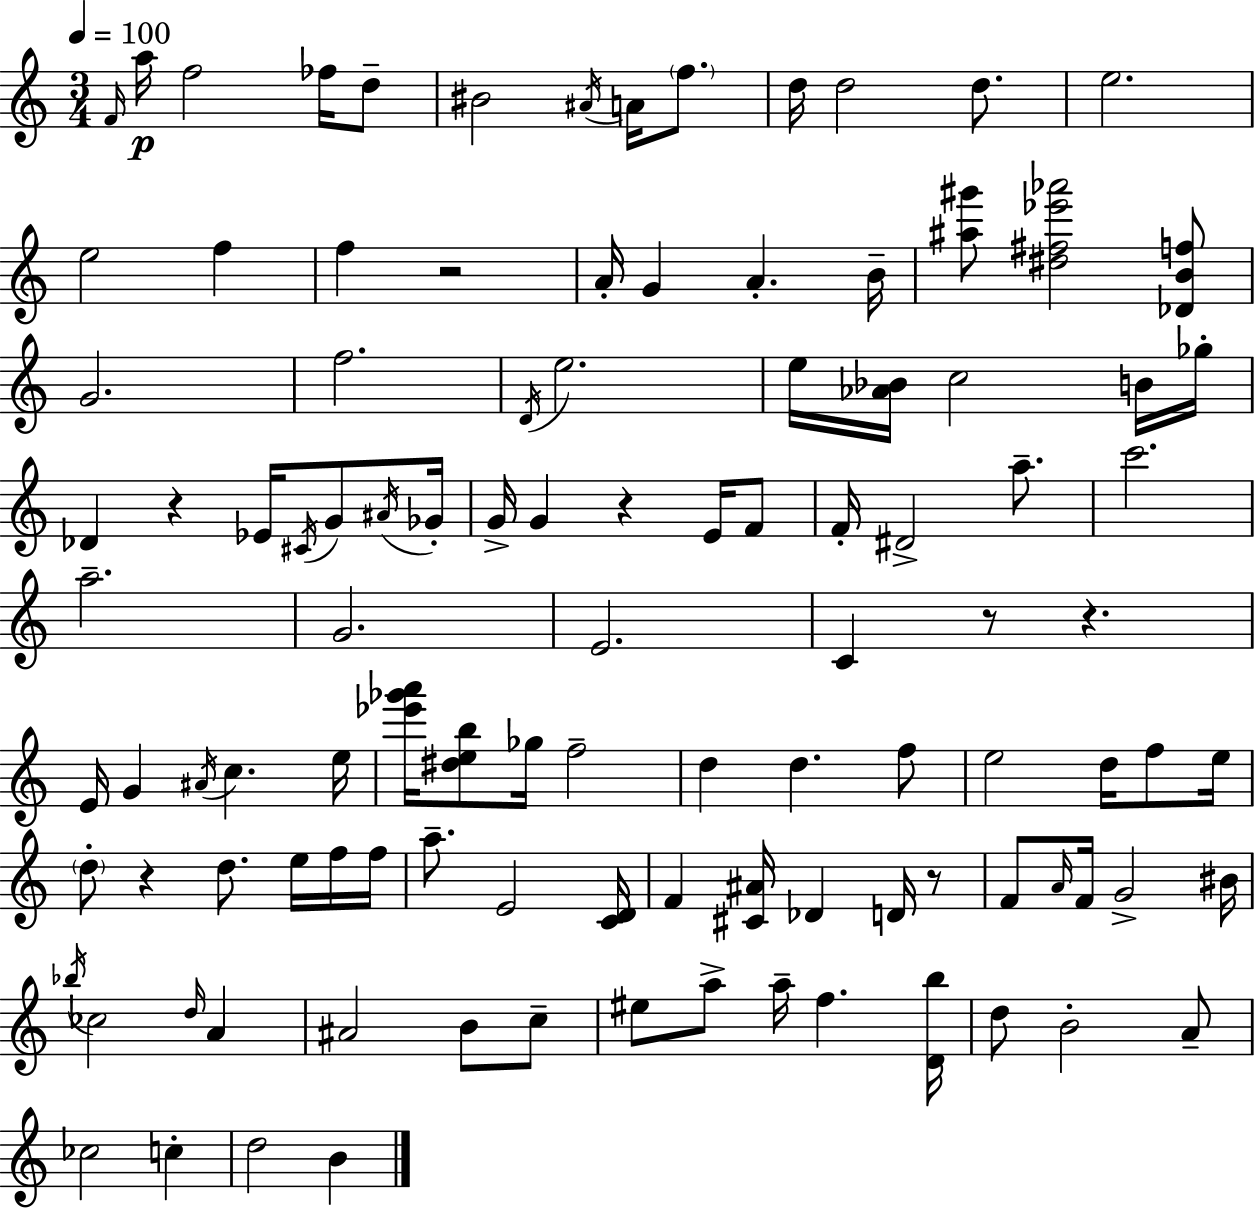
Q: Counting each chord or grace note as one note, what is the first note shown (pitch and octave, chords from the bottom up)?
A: F4